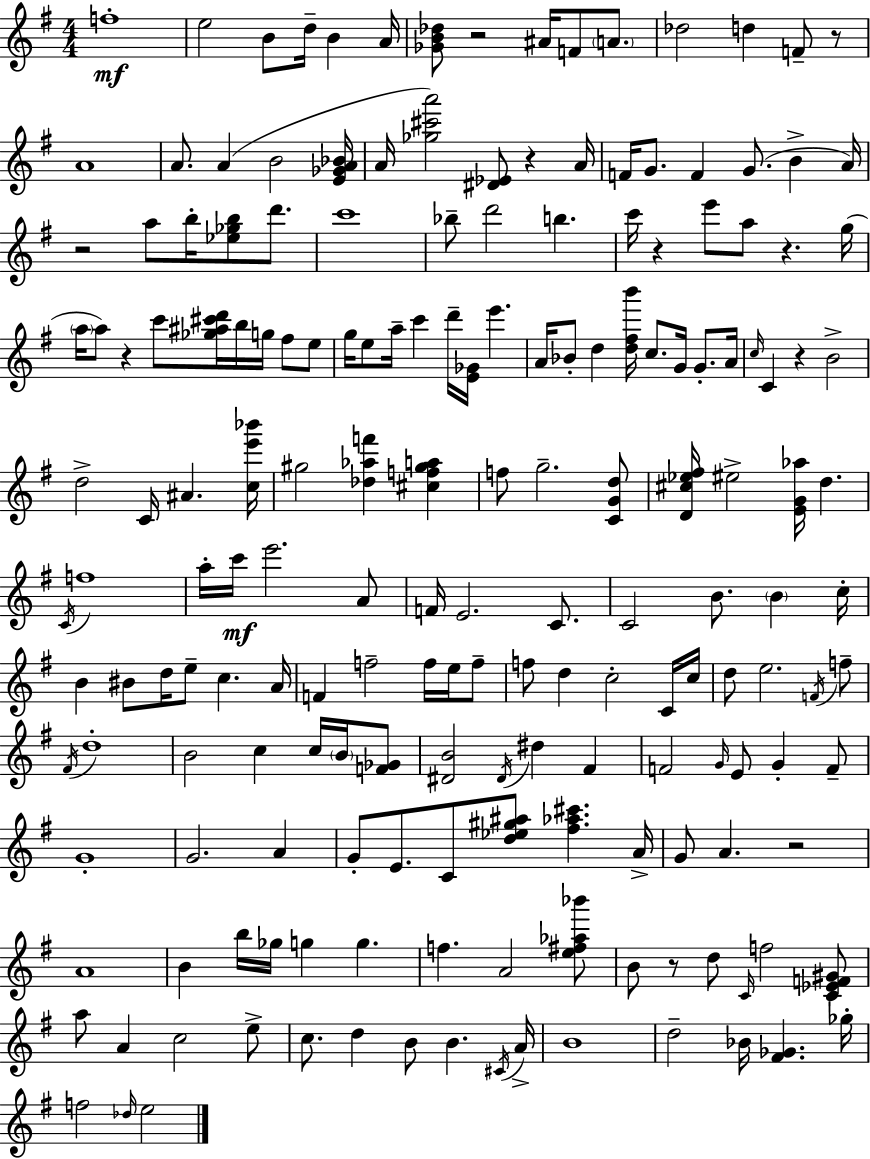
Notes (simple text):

F5/w E5/h B4/e D5/s B4/q A4/s [Gb4,B4,Db5]/e R/h A#4/s F4/e A4/e. Db5/h D5/q F4/e R/e A4/w A4/e. A4/q B4/h [E4,Gb4,A4,Bb4]/s A4/s [Gb5,C#6,A6]/h [D#4,Eb4]/e R/q A4/s F4/s G4/e. F4/q G4/e. B4/q A4/s R/h A5/e B5/s [Eb5,Gb5,B5]/e D6/e. C6/w Bb5/e D6/h B5/q. C6/s R/q E6/e A5/e R/q. G5/s A5/s A5/e R/q C6/e [Gb5,A#5,C#6,D6]/s B5/s G5/s F#5/e E5/e G5/s E5/e A5/s C6/q D6/s [E4,Gb4]/s E6/q. A4/s Bb4/e D5/q [D5,F#5,B6]/s C5/e. G4/s G4/e. A4/s {C5/s} C4/q R/q B4/h D5/h C4/s A#4/q. [C5,E6,Bb6]/s G#5/h [Db5,Ab5,F6]/q [C#5,F5,G#5,A5]/q F5/e G5/h. [C4,G4,D5]/e [D4,C#5,Eb5,F#5]/s E#5/h [E4,G4,Ab5]/s D5/q. {C4/s} F5/w A5/s C6/s E6/h. A4/e F4/s E4/h. C4/e. C4/h B4/e. B4/q C5/s B4/q B#4/e D5/s E5/e C5/q. A4/s F4/q F5/h F5/s E5/s F5/e F5/e D5/q C5/h C4/s C5/s D5/e E5/h. {F4/s} F5/e {F#4/s} D5/w B4/h C5/q C5/s B4/s [F4,Gb4]/e [D#4,B4]/h {D#4/s} D#5/q F#4/q F4/h {G4/s} E4/e G4/q F4/e G4/w G4/h. A4/q G4/e E4/e. C4/e [D5,Eb5,G#5,A#5]/e [F#5,Ab5,C#6]/q. A4/s G4/e A4/q. R/h A4/w B4/q B5/s Gb5/s G5/q G5/q. F5/q. A4/h [E5,F#5,Ab5,Bb6]/e B4/e R/e D5/e {C4/s} F5/h [C4,Eb4,F4,G#4]/e A5/e A4/q C5/h E5/e C5/e. D5/q B4/e B4/q. {C#4/s} A4/s B4/w D5/h Bb4/s [F#4,Gb4]/q. Gb5/s F5/h {Db5/s} E5/h